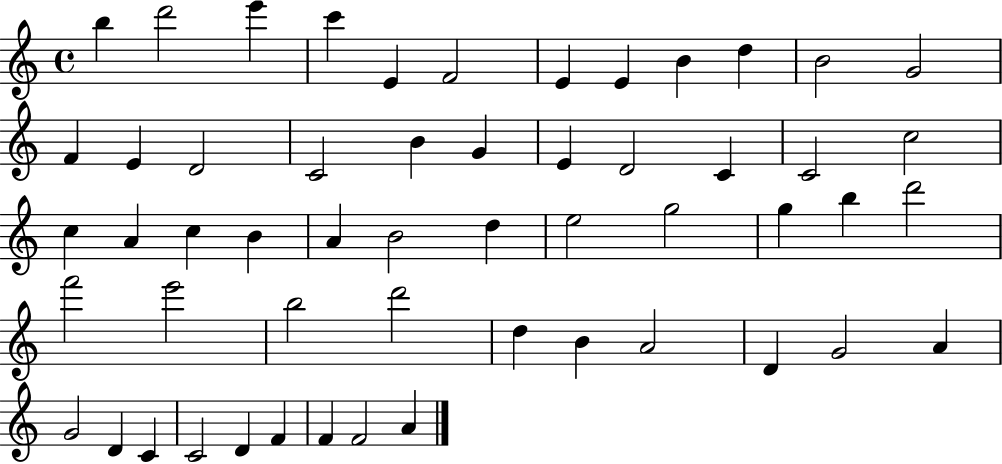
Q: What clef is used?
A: treble